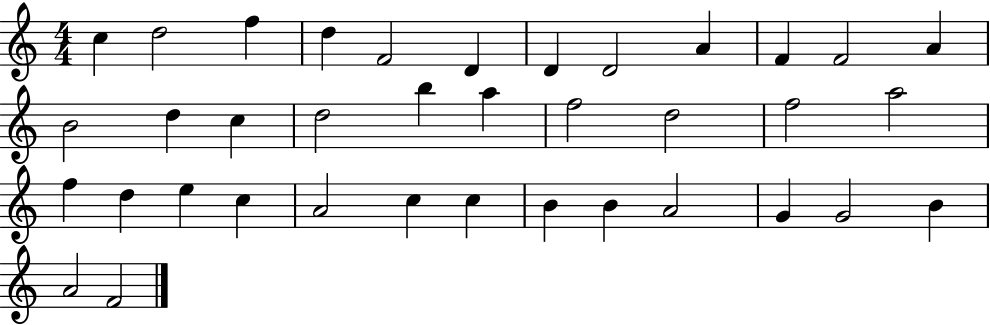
C5/q D5/h F5/q D5/q F4/h D4/q D4/q D4/h A4/q F4/q F4/h A4/q B4/h D5/q C5/q D5/h B5/q A5/q F5/h D5/h F5/h A5/h F5/q D5/q E5/q C5/q A4/h C5/q C5/q B4/q B4/q A4/h G4/q G4/h B4/q A4/h F4/h